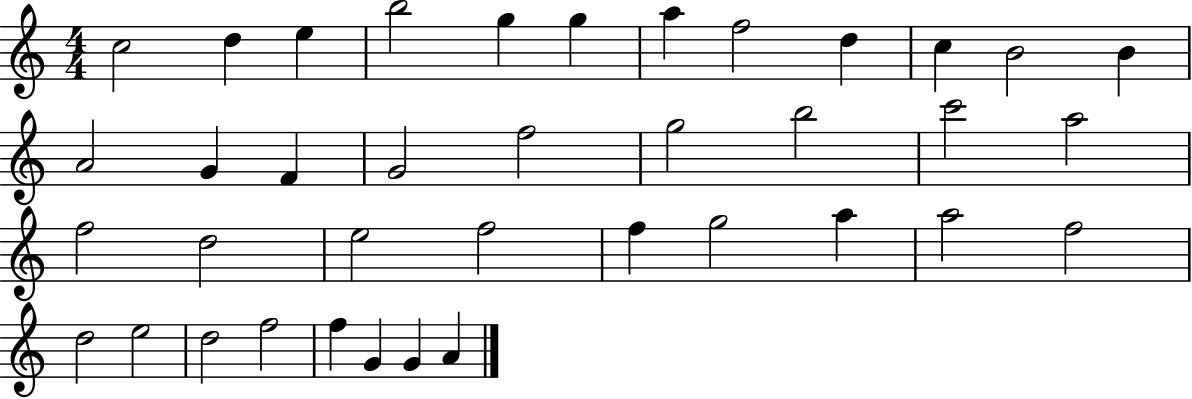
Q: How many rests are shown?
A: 0